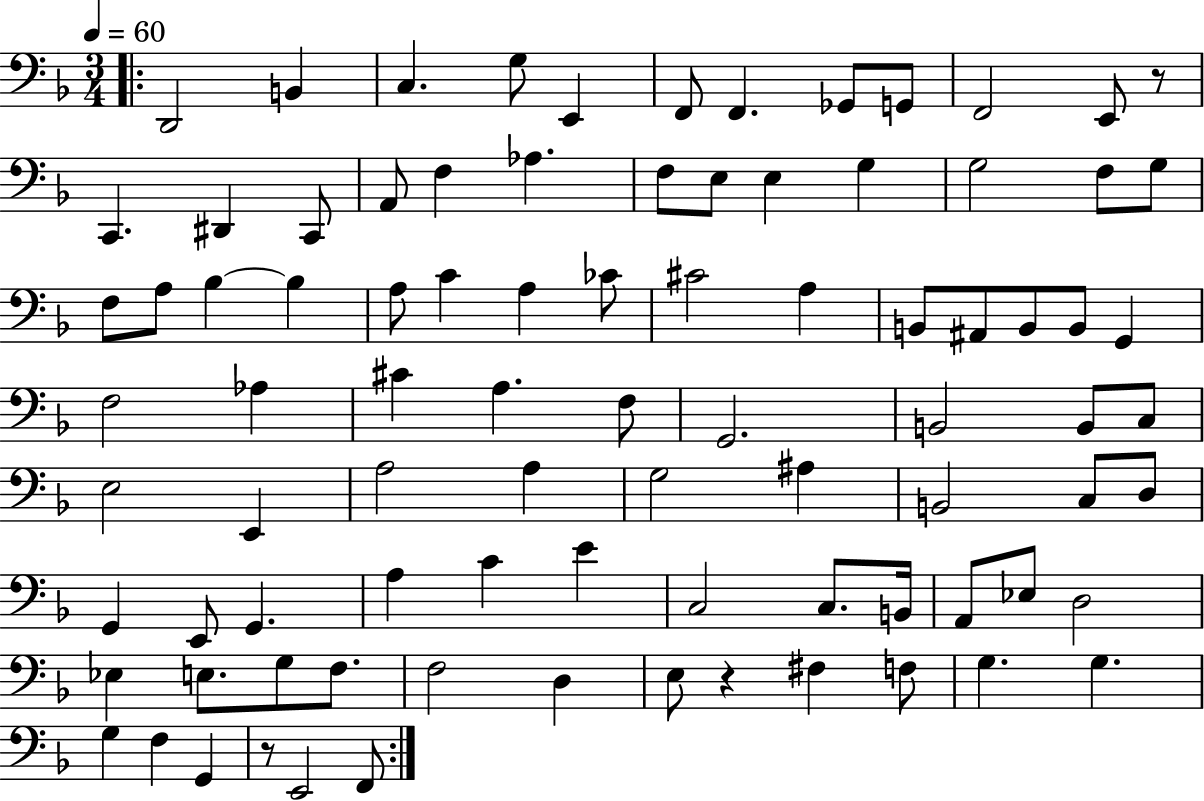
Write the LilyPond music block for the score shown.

{
  \clef bass
  \numericTimeSignature
  \time 3/4
  \key f \major
  \tempo 4 = 60
  \repeat volta 2 { \bar ".|:" d,2 b,4 | c4. g8 e,4 | f,8 f,4. ges,8 g,8 | f,2 e,8 r8 | \break c,4. dis,4 c,8 | a,8 f4 aes4. | f8 e8 e4 g4 | g2 f8 g8 | \break f8 a8 bes4~ bes4 | a8 c'4 a4 ces'8 | cis'2 a4 | b,8 ais,8 b,8 b,8 g,4 | \break f2 aes4 | cis'4 a4. f8 | g,2. | b,2 b,8 c8 | \break e2 e,4 | a2 a4 | g2 ais4 | b,2 c8 d8 | \break g,4 e,8 g,4. | a4 c'4 e'4 | c2 c8. b,16 | a,8 ees8 d2 | \break ees4 e8. g8 f8. | f2 d4 | e8 r4 fis4 f8 | g4. g4. | \break g4 f4 g,4 | r8 e,2 f,8 | }
}